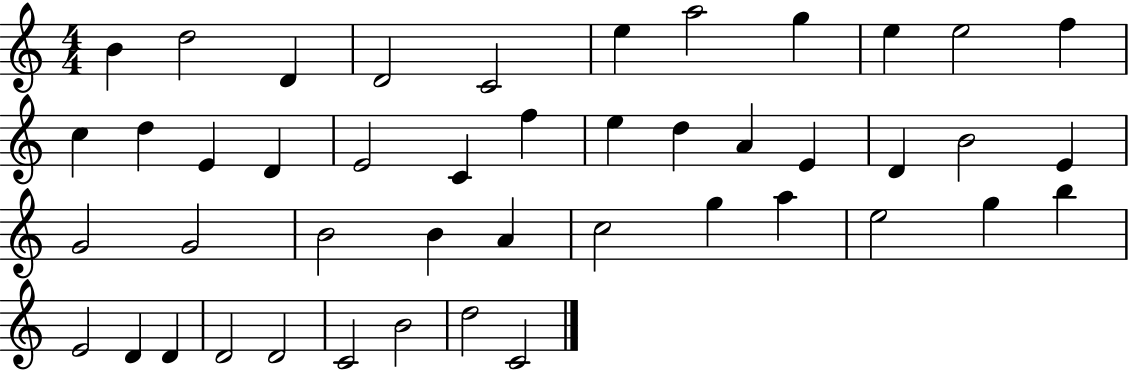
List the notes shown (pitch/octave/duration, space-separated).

B4/q D5/h D4/q D4/h C4/h E5/q A5/h G5/q E5/q E5/h F5/q C5/q D5/q E4/q D4/q E4/h C4/q F5/q E5/q D5/q A4/q E4/q D4/q B4/h E4/q G4/h G4/h B4/h B4/q A4/q C5/h G5/q A5/q E5/h G5/q B5/q E4/h D4/q D4/q D4/h D4/h C4/h B4/h D5/h C4/h